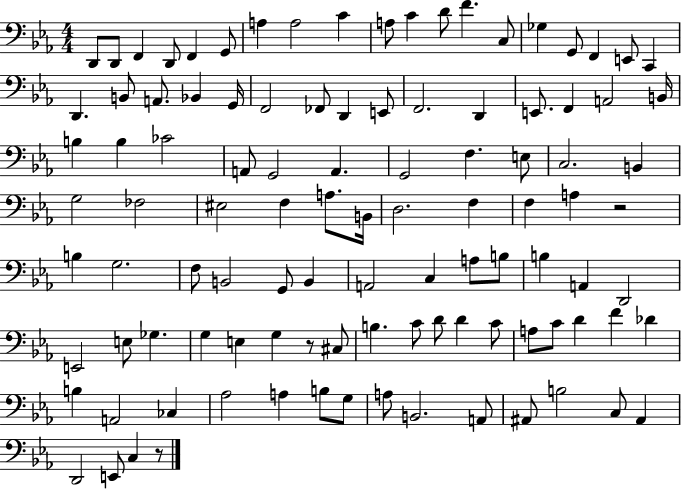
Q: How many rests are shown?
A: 3